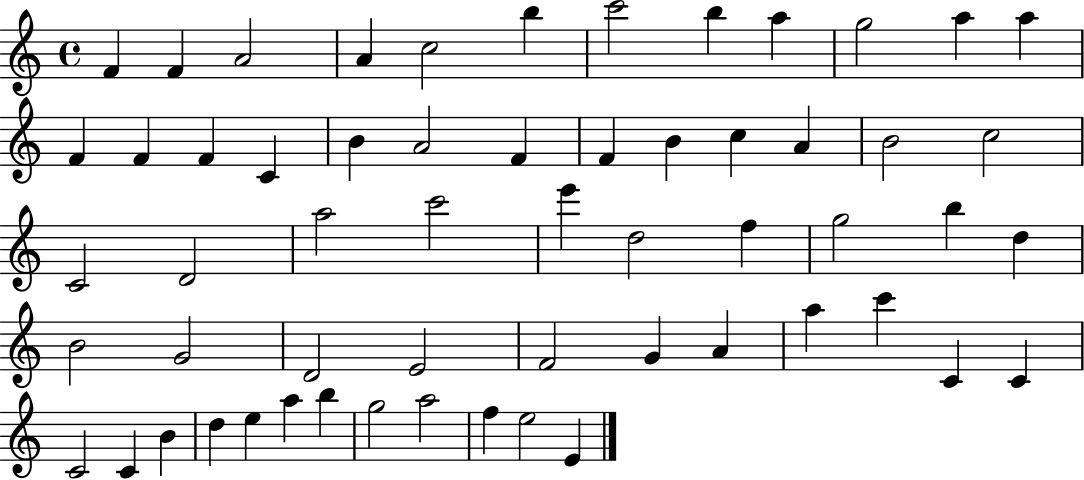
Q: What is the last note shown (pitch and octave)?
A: E4